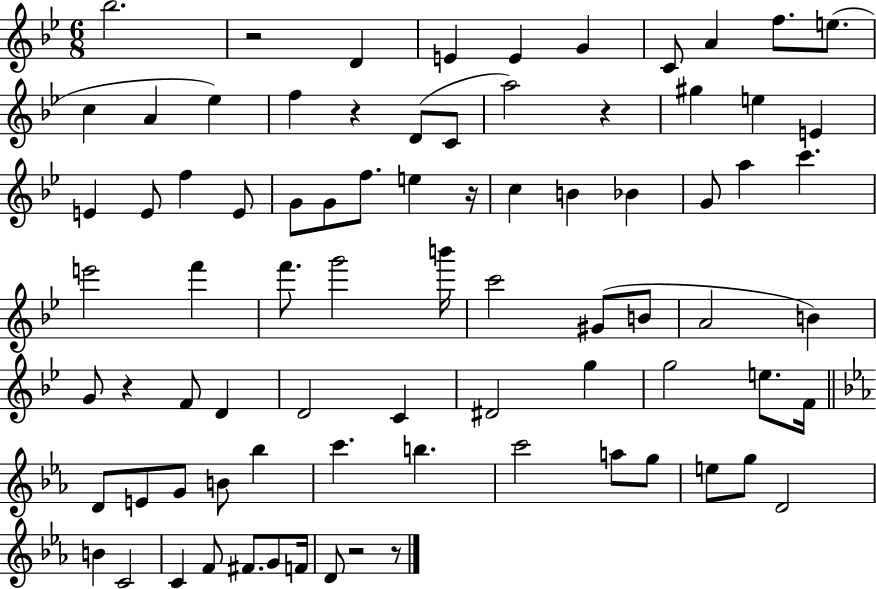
X:1
T:
M:6/8
L:1/8
K:Bb
b6 | z4 D2 | =E2 =E2 G2 | C A2 f3/2 (=e3/2 |
c2 A2 e2) | f2 z2 (D C | a4) z2 | ^g2 =e2 =E2 |
=E2 =E f2 =E | G G f3/2 =e2 z/2 | c2 =B2 _B2 | G a2 c'3 |
=e'4 f'2 | f'3/2 g'4 =b'/2 | c'4 (^G =B | A4 =B2) |
G z2 F D2 | D4 C2 | ^D4 g2 | g4 =e3/2 F/2 ||
K:Eb
D =E G =B _b2 | c'3 =b3 | c'4 =a g | =e g D4 |
=B2 C4 | C2 F ^F3/2 G =F/2 | D z4 z |]